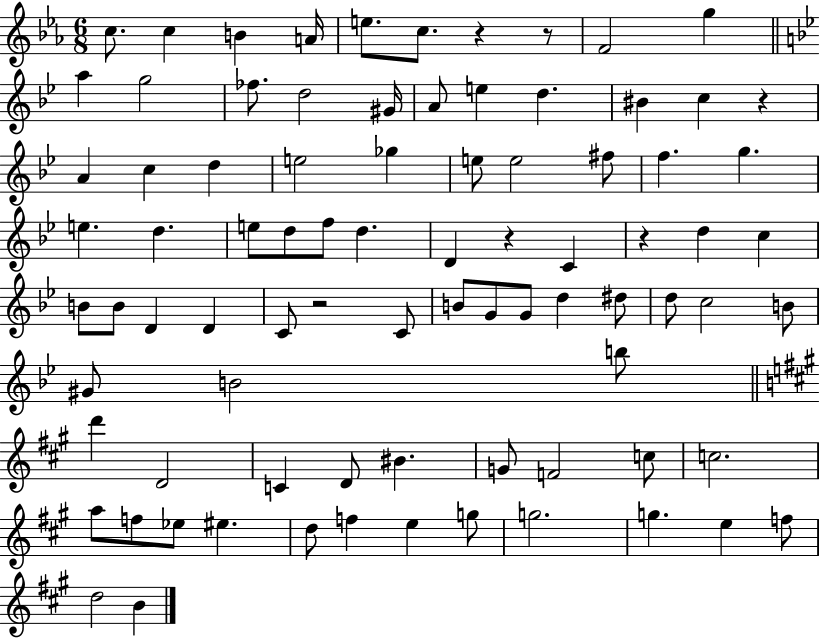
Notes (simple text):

C5/e. C5/q B4/q A4/s E5/e. C5/e. R/q R/e F4/h G5/q A5/q G5/h Fb5/e. D5/h G#4/s A4/e E5/q D5/q. B#4/q C5/q R/q A4/q C5/q D5/q E5/h Gb5/q E5/e E5/h F#5/e F5/q. G5/q. E5/q. D5/q. E5/e D5/e F5/e D5/q. D4/q R/q C4/q R/q D5/q C5/q B4/e B4/e D4/q D4/q C4/e R/h C4/e B4/e G4/e G4/e D5/q D#5/e D5/e C5/h B4/e G#4/e B4/h B5/e D6/q D4/h C4/q D4/e B#4/q. G4/e F4/h C5/e C5/h. A5/e F5/e Eb5/e E#5/q. D5/e F5/q E5/q G5/e G5/h. G5/q. E5/q F5/e D5/h B4/q